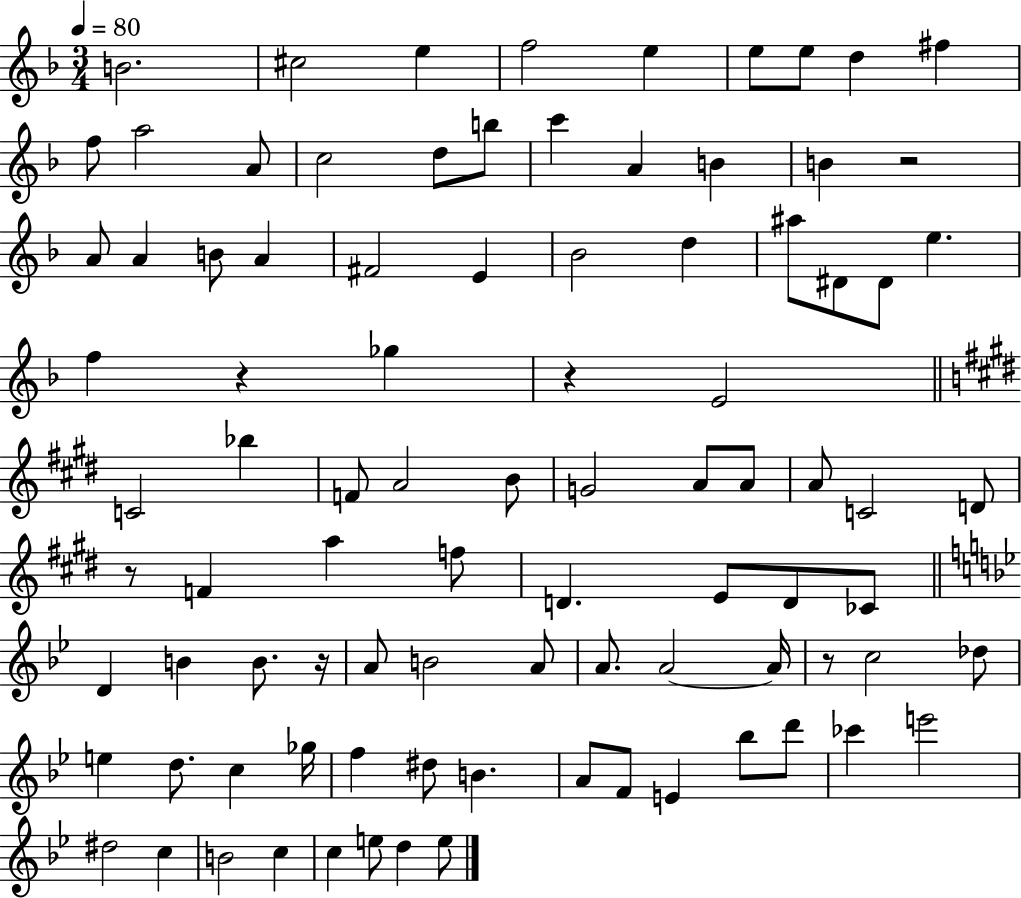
{
  \clef treble
  \numericTimeSignature
  \time 3/4
  \key f \major
  \tempo 4 = 80
  b'2. | cis''2 e''4 | f''2 e''4 | e''8 e''8 d''4 fis''4 | \break f''8 a''2 a'8 | c''2 d''8 b''8 | c'''4 a'4 b'4 | b'4 r2 | \break a'8 a'4 b'8 a'4 | fis'2 e'4 | bes'2 d''4 | ais''8 dis'8 dis'8 e''4. | \break f''4 r4 ges''4 | r4 e'2 | \bar "||" \break \key e \major c'2 bes''4 | f'8 a'2 b'8 | g'2 a'8 a'8 | a'8 c'2 d'8 | \break r8 f'4 a''4 f''8 | d'4. e'8 d'8 ces'8 | \bar "||" \break \key g \minor d'4 b'4 b'8. r16 | a'8 b'2 a'8 | a'8. a'2~ a'16 | r8 c''2 des''8 | \break e''4 d''8. c''4 ges''16 | f''4 dis''8 b'4. | a'8 f'8 e'4 bes''8 d'''8 | ces'''4 e'''2 | \break dis''2 c''4 | b'2 c''4 | c''4 e''8 d''4 e''8 | \bar "|."
}